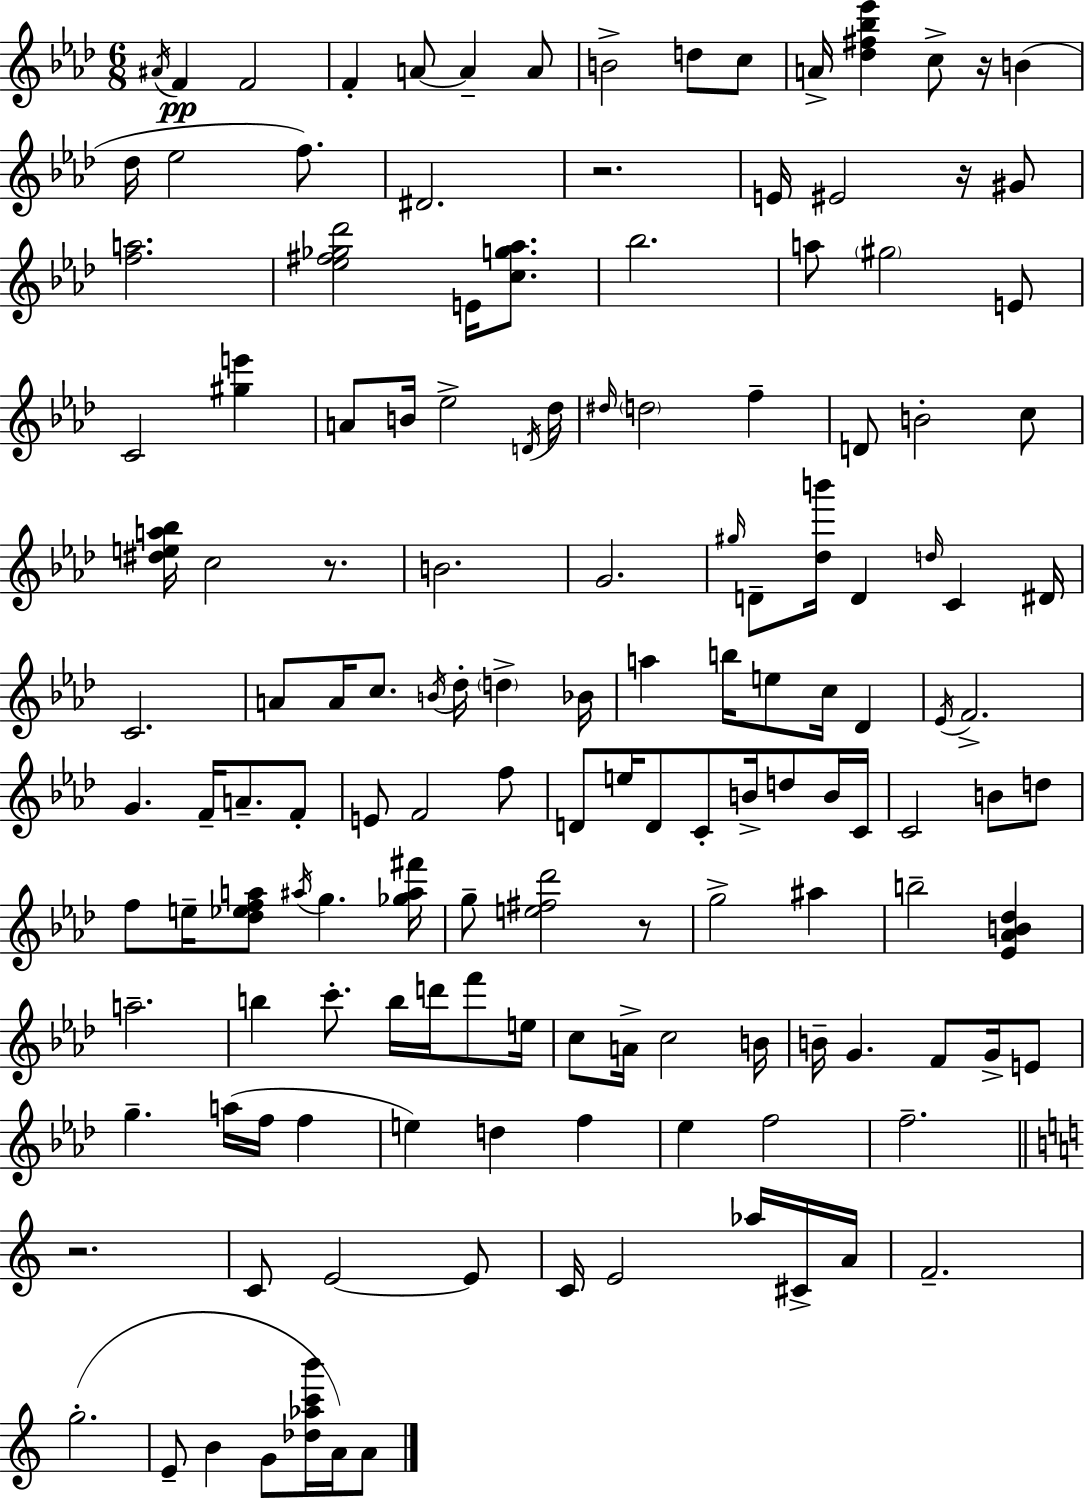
{
  \clef treble
  \numericTimeSignature
  \time 6/8
  \key aes \major
  \acciaccatura { ais'16 }\pp f'4 f'2 | f'4-. a'8~ a'4-- a'8 | b'2-> d''8 c''8 | a'16-> <des'' fis'' bes'' ees'''>4 c''8-> r16 b'4( | \break des''16 ees''2 f''8.) | dis'2. | r2. | e'16 eis'2 r16 gis'8 | \break <f'' a''>2. | <ees'' fis'' ges'' des'''>2 e'16 <c'' g'' aes''>8. | bes''2. | a''8 \parenthesize gis''2 e'8 | \break c'2 <gis'' e'''>4 | a'8 b'16 ees''2-> \acciaccatura { d'16 } des''16 | \grace { dis''16 } \parenthesize d''2 f''4-- | d'8 b'2-. c''8 | \break <dis'' e'' a'' bes''>16 c''2 r8. | b'2. | g'2. | \grace { gis''16 } d'8-- <des'' b'''>16 d'4 \grace { d''16 } c'4 dis'16 | \break c'2. | a'8 a'16 c''8. \acciaccatura { b'16 } des''16-. \parenthesize d''4-> bes'16 | a''4 b''16 e''8 c''16 des'4 | \acciaccatura { ees'16 } f'2.-> | \break g'4. f'16-- a'8.-- f'8-. | e'8 f'2 f''8 | d'8 e''16 d'8 c'8-. b'16-> d''8 b'16 c'16 | c'2 b'8 d''8 | \break f''8 e''16-- <des'' ees'' f'' a''>8 \acciaccatura { ais''16 } g''4. <ges'' ais'' fis'''>16 | g''8-- <e'' fis'' des'''>2 r8 | g''2-> ais''4 | b''2-- <ees' aes' b' des''>4 | \break a''2.-- | b''4 c'''8.-. b''16 d'''16 f'''8 e''16 | c''8 a'16-> c''2 b'16 | b'16-- g'4. f'8 g'16-> e'8 | \break g''4.-- a''16( f''16 f''4 | e''4) d''4 f''4 | ees''4 f''2 | f''2.-- | \break \bar "||" \break \key c \major r2. | c'8 e'2~ e'8 | c'16 e'2 aes''16 cis'16-> a'16 | f'2.-- | \break g''2.-.( | e'8-- b'4 g'8 <des'' aes'' c''' b'''>16 a'16) a'8 | \bar "|."
}